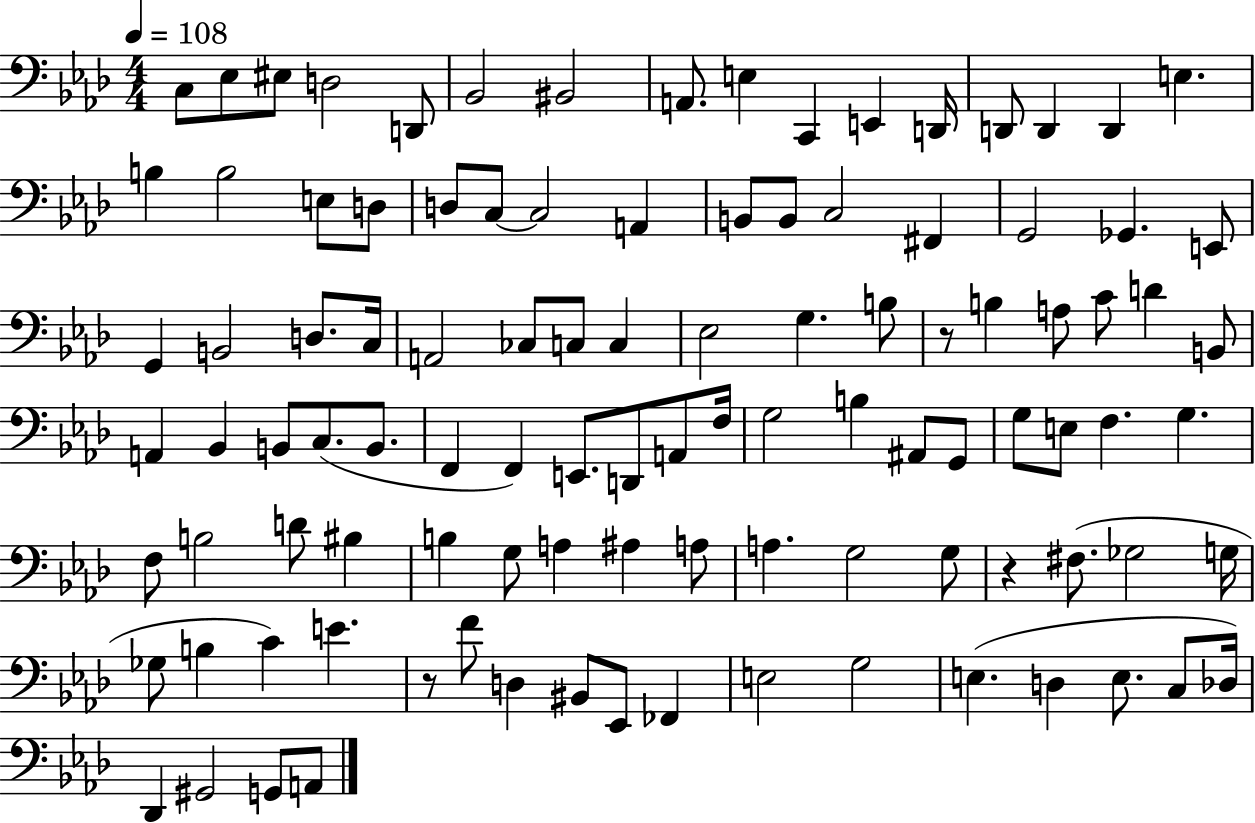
{
  \clef bass
  \numericTimeSignature
  \time 4/4
  \key aes \major
  \tempo 4 = 108
  c8 ees8 eis8 d2 d,8 | bes,2 bis,2 | a,8. e4 c,4 e,4 d,16 | d,8 d,4 d,4 e4. | \break b4 b2 e8 d8 | d8 c8~ c2 a,4 | b,8 b,8 c2 fis,4 | g,2 ges,4. e,8 | \break g,4 b,2 d8. c16 | a,2 ces8 c8 c4 | ees2 g4. b8 | r8 b4 a8 c'8 d'4 b,8 | \break a,4 bes,4 b,8 c8.( b,8. | f,4 f,4) e,8. d,8 a,8 f16 | g2 b4 ais,8 g,8 | g8 e8 f4. g4. | \break f8 b2 d'8 bis4 | b4 g8 a4 ais4 a8 | a4. g2 g8 | r4 fis8.( ges2 g16 | \break ges8 b4 c'4) e'4. | r8 f'8 d4 bis,8 ees,8 fes,4 | e2 g2 | e4.( d4 e8. c8 des16) | \break des,4 gis,2 g,8 a,8 | \bar "|."
}